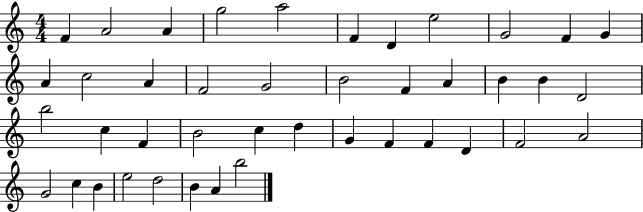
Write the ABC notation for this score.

X:1
T:
M:4/4
L:1/8
K:C
F2 A4 A2 | g4 a4 | F2 D2 e4 | G4 F2 G2 |
A2 c4 A2 | F4 G4 | B4 F2 A2 | B2 B2 D4 |
b4 c2 F2 | B4 c2 d2 | G2 F2 F2 D2 | F4 A4 |
G4 c2 B2 | e4 d4 | B2 A2 b4 |]